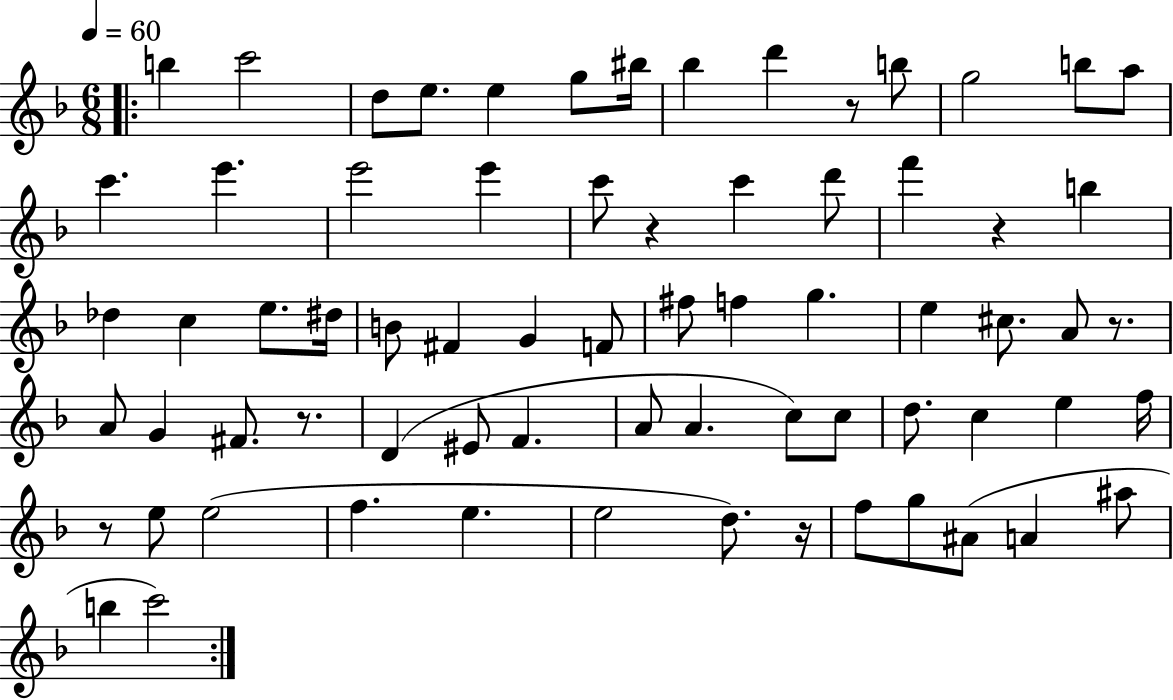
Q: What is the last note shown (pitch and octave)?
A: C6